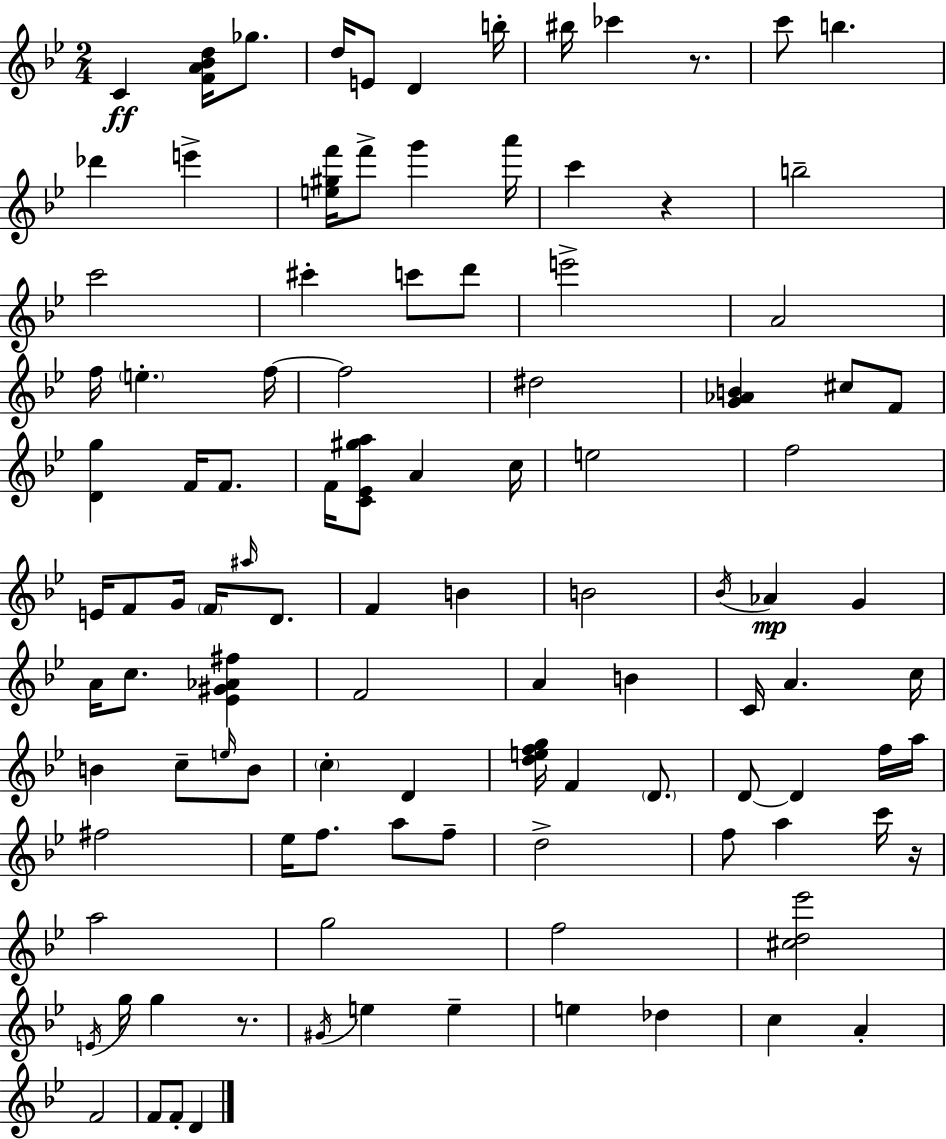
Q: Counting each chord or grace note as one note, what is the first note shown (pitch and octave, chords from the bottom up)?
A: C4